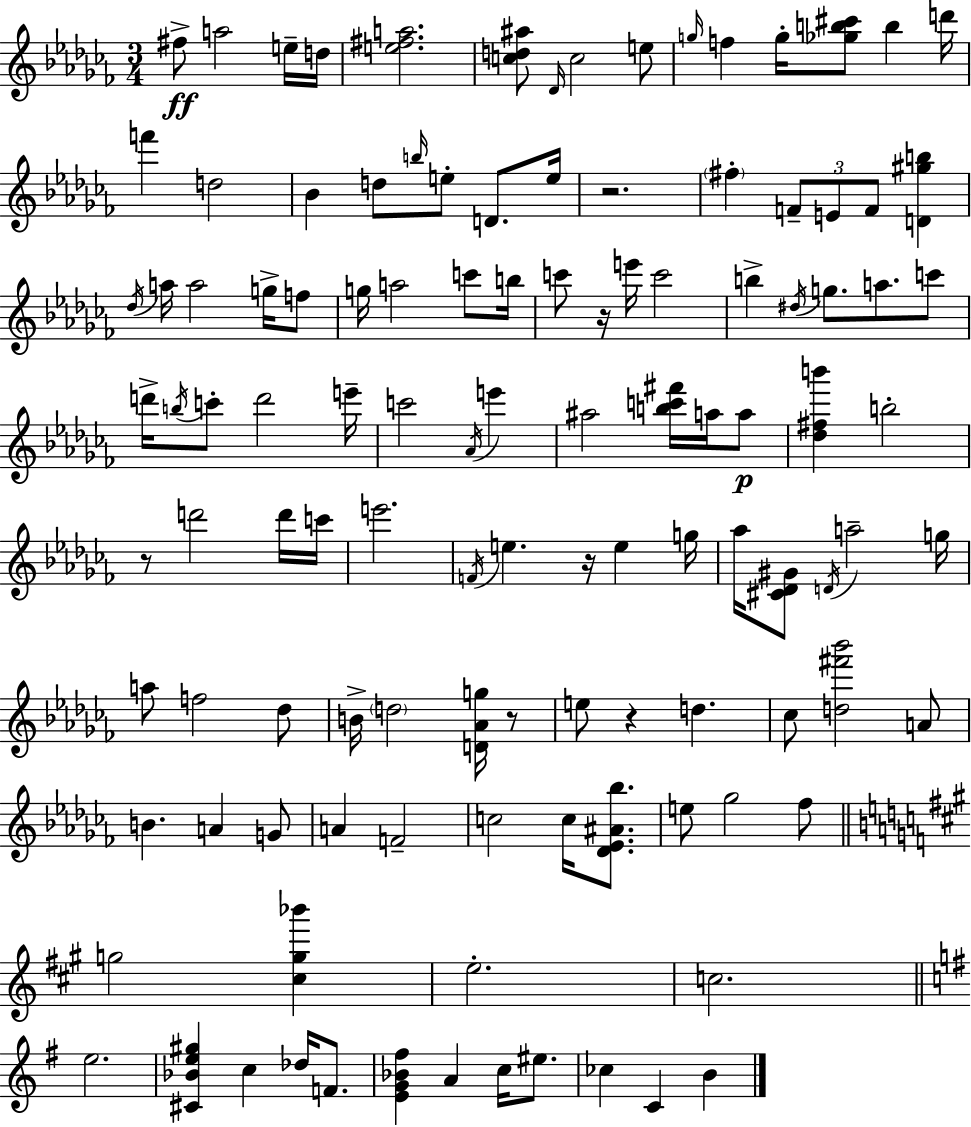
{
  \clef treble
  \numericTimeSignature
  \time 3/4
  \key aes \minor
  fis''8->\ff a''2 e''16-- d''16 | <e'' fis'' a''>2. | <c'' d'' ais''>8 \grace { des'16 } c''2 e''8 | \grace { g''16 } f''4 g''16-. <ges'' b'' cis'''>8 b''4 d'''16 | \break f'''4 d''2 | bes'4 d''8 \grace { b''16 } e''8-. d'8. e''16 | r2. | \parenthesize fis''4-. \tuplet 3/2 { f'8-- e'8 f'8 } <d' gis'' b''>4 | \break \acciaccatura { des''16 } a''16 a''2 g''16-> f''8 | g''16 a''2 c'''8 b''16 | c'''8 r16 e'''16 c'''2 | b''4-> \acciaccatura { dis''16 } g''8. a''8. c'''8 | \break d'''16-> \acciaccatura { b''16 } c'''8-. d'''2 e'''16-- | c'''2 \acciaccatura { aes'16 } e'''4 | ais''2 <b'' c''' fis'''>16 a''16 a''8\p | <des'' fis'' b'''>4 b''2-. | \break r8 d'''2 d'''16 c'''16 | e'''2. | \acciaccatura { f'16 } e''4. r16 e''4 g''16 | aes''16 <cis' des' gis'>8 \acciaccatura { d'16 } a''2-- g''16 | \break a''8 f''2 des''8 | b'16-> \parenthesize d''2 <d' aes' g''>16 r8 | e''8 r4 d''4. | ces''8 <d'' fis''' bes'''>2 a'8 | \break b'4. a'4 g'8 | a'4 f'2-- | c''2 c''16 <des' ees' ais' bes''>8. | e''8 ges''2 fes''8 | \break \bar "||" \break \key a \major g''2 <cis'' g'' bes'''>4 | e''2.-. | c''2. | \bar "||" \break \key g \major e''2. | <cis' bes' e'' gis''>4 c''4 des''16 f'8. | <e' g' bes' fis''>4 a'4 c''16 eis''8. | ces''4 c'4 b'4 | \break \bar "|."
}